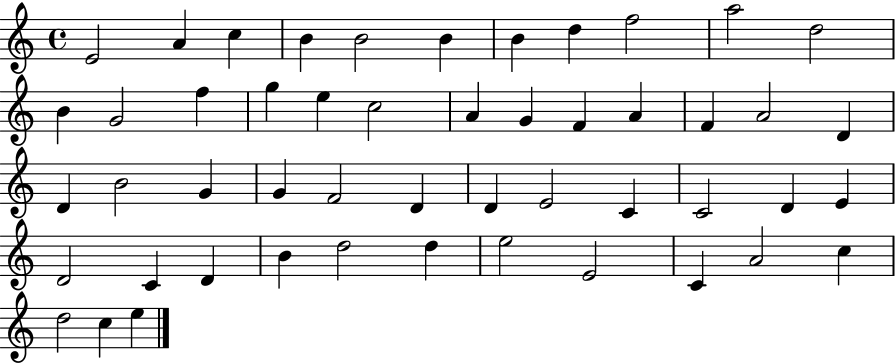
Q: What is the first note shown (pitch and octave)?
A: E4